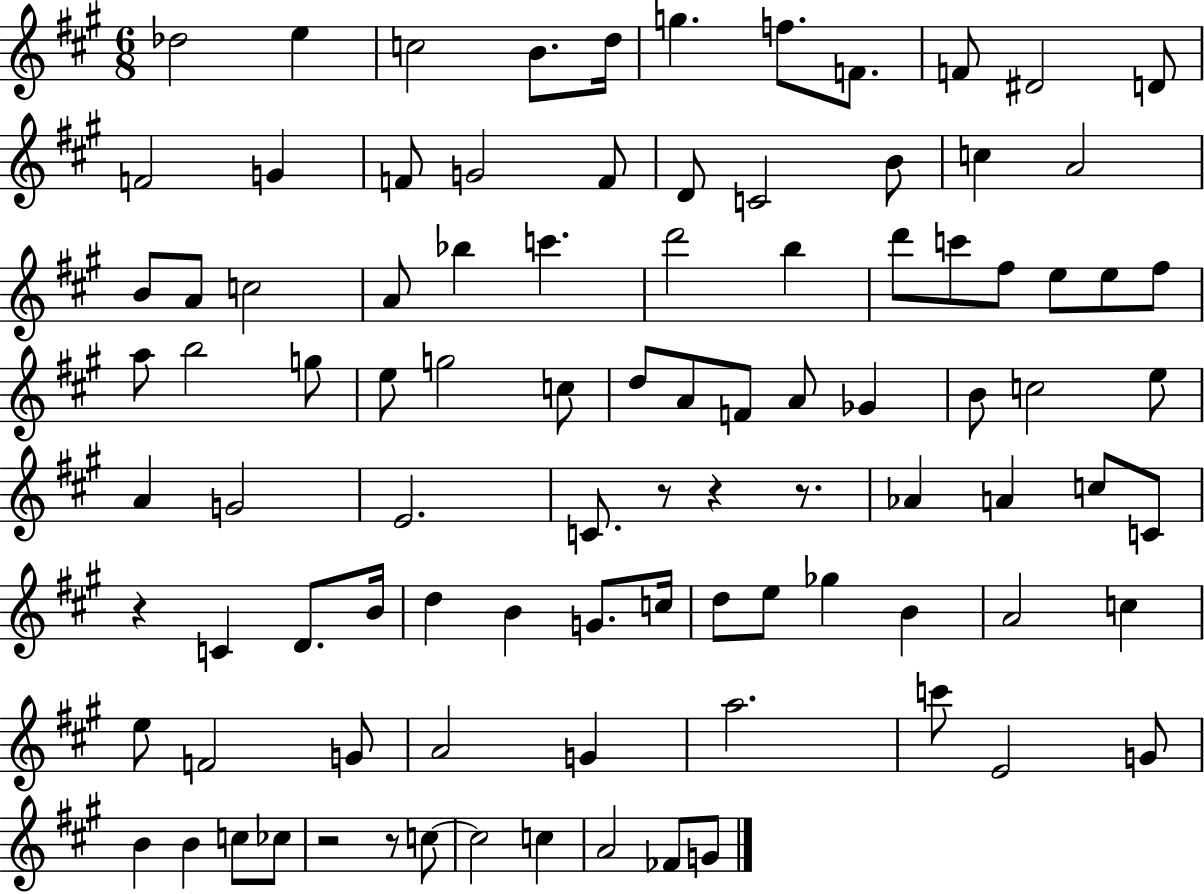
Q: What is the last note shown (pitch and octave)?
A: G4